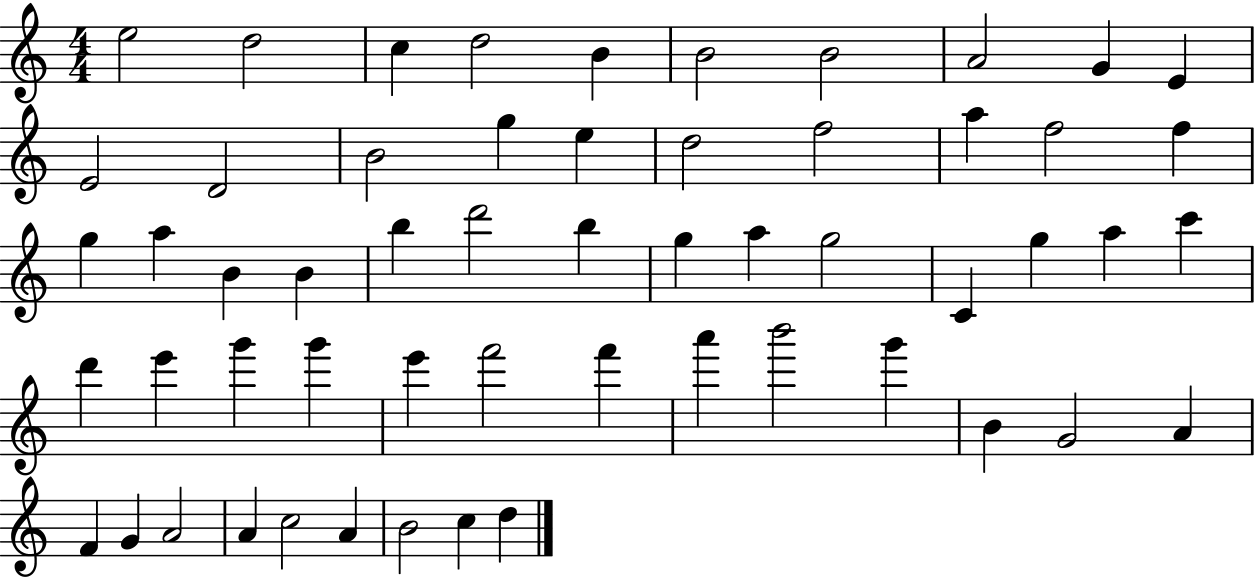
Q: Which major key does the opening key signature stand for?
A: C major